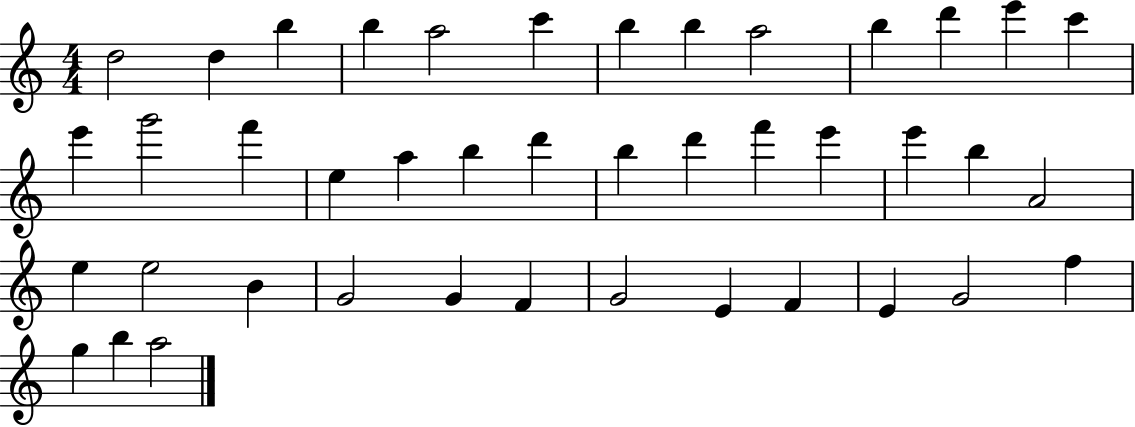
{
  \clef treble
  \numericTimeSignature
  \time 4/4
  \key c \major
  d''2 d''4 b''4 | b''4 a''2 c'''4 | b''4 b''4 a''2 | b''4 d'''4 e'''4 c'''4 | \break e'''4 g'''2 f'''4 | e''4 a''4 b''4 d'''4 | b''4 d'''4 f'''4 e'''4 | e'''4 b''4 a'2 | \break e''4 e''2 b'4 | g'2 g'4 f'4 | g'2 e'4 f'4 | e'4 g'2 f''4 | \break g''4 b''4 a''2 | \bar "|."
}